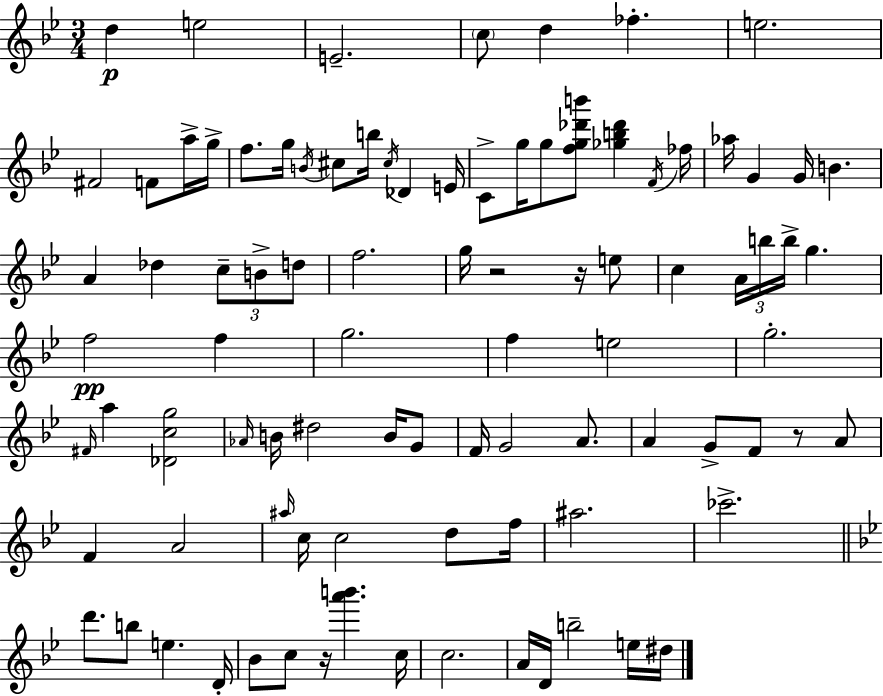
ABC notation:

X:1
T:
M:3/4
L:1/8
K:Bb
!p!d2 =e4 | !tenuto!=E6 | c d2 ._f3 | =e6 |
^F4 =F !accent!a/2 !accent!g/2 | f3/2 g/2 {/=B/2} ^c =b/2 {/^c/2} _D2 =E/2 | !accent!C g/2 g [fg_d'=b'] [_g=b_d']2 {/F/2} _f/2 | _a/2 G2 G/2 =B3 |
A2 _d2 (3!tenuto!c !accent!=B =d | f6 | g/2 z4 z/2 =e | c2 (3A/2 =b/2 !accent!=b/2 g3 |
!pp!f4 f2 | g6 | f2 =e4 | .g6 |
{^F/2} a2 [_Dcg]4 | {_A/2} =B/2 ^d4 =B/2 G | F/2 G4 A3/2 | A2 !accent!G F z A |
F2 A4 | {^a/2} c/2 c4 d f/2 | ^a6 | !accent!_c'6 ||
K:Bb
d'3/2 =b =e3 .D/2 | B c z/2 [a'=b']3 c/2 | c6 | A/2 D/2 !tenuto!=b4 =e/2 ^d/2 |]